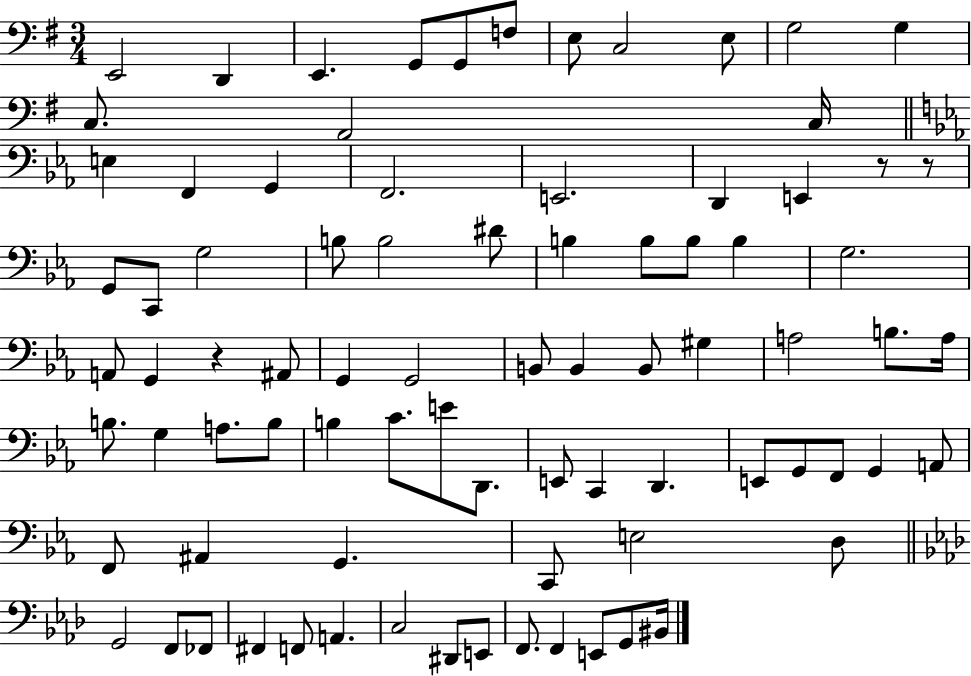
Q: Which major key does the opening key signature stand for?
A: G major